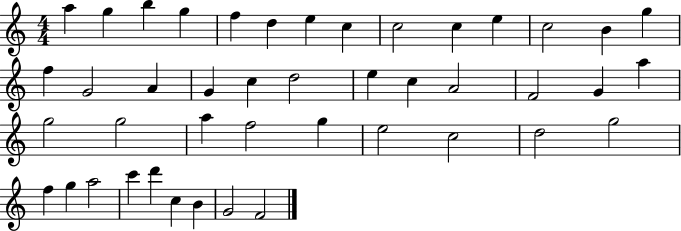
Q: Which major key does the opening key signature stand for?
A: C major